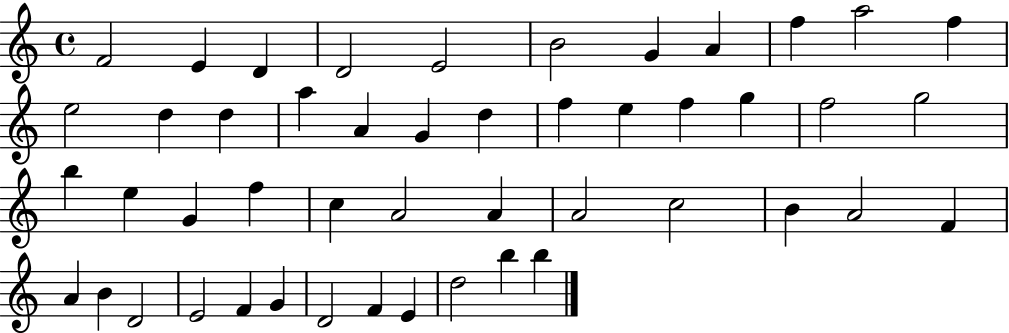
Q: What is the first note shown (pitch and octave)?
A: F4